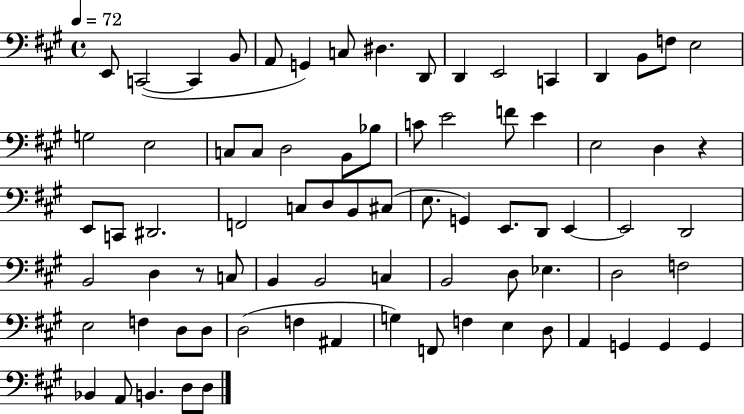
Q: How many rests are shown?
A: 2